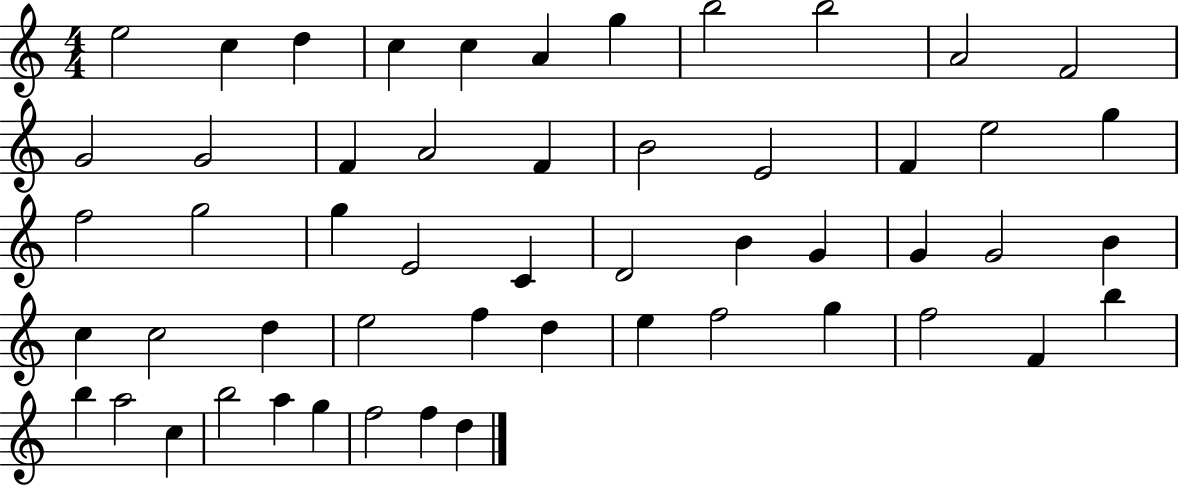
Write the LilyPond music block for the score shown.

{
  \clef treble
  \numericTimeSignature
  \time 4/4
  \key c \major
  e''2 c''4 d''4 | c''4 c''4 a'4 g''4 | b''2 b''2 | a'2 f'2 | \break g'2 g'2 | f'4 a'2 f'4 | b'2 e'2 | f'4 e''2 g''4 | \break f''2 g''2 | g''4 e'2 c'4 | d'2 b'4 g'4 | g'4 g'2 b'4 | \break c''4 c''2 d''4 | e''2 f''4 d''4 | e''4 f''2 g''4 | f''2 f'4 b''4 | \break b''4 a''2 c''4 | b''2 a''4 g''4 | f''2 f''4 d''4 | \bar "|."
}